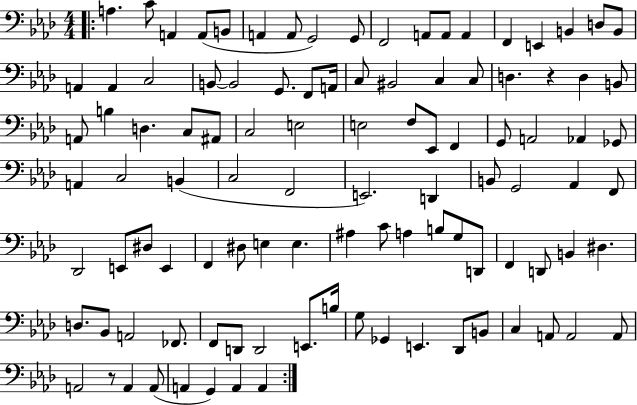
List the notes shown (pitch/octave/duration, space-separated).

A3/q. C4/e A2/q A2/e B2/e A2/q A2/e G2/h G2/e F2/h A2/e A2/e A2/q F2/q E2/q B2/q D3/e B2/e A2/q A2/q C3/h B2/e B2/h G2/e. F2/e A2/s C3/e B#2/h C3/q C3/e D3/q. R/q D3/q B2/e A2/e B3/q D3/q. C3/e A#2/e C3/h E3/h E3/h F3/e Eb2/e F2/q G2/e A2/h Ab2/q Gb2/e A2/q C3/h B2/q C3/h F2/h E2/h. D2/q B2/e G2/h Ab2/q F2/e Db2/h E2/e D#3/e E2/q F2/q D#3/e E3/q E3/q. A#3/q C4/e A3/q B3/e G3/e D2/e F2/q D2/e B2/q D#3/q. D3/e. Bb2/e A2/h Fb2/e. F2/e D2/e D2/h E2/e. B3/s G3/e Gb2/q E2/q. Db2/e B2/e C3/q A2/e A2/h A2/e A2/h R/e A2/q A2/e A2/q G2/q A2/q A2/q